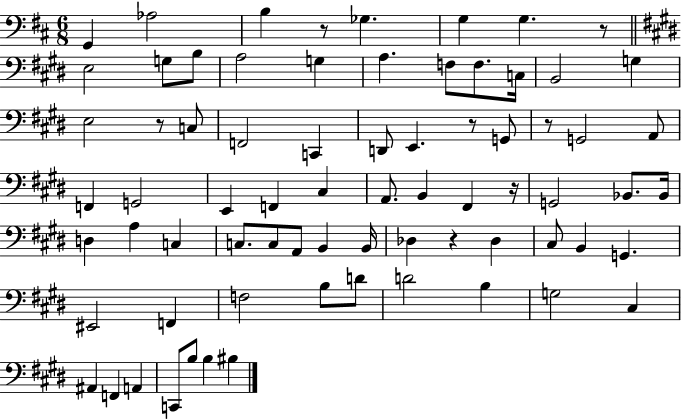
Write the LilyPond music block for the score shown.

{
  \clef bass
  \numericTimeSignature
  \time 6/8
  \key d \major
  g,4 aes2 | b4 r8 ges4. | g4 g4. r8 | \bar "||" \break \key e \major e2 g8 b8 | a2 g4 | a4. f8 f8. c16 | b,2 g4 | \break e2 r8 c8 | f,2 c,4 | d,8 e,4. r8 g,8 | r8 g,2 a,8 | \break f,4 g,2 | e,4 f,4 cis4 | a,8. b,4 fis,4 r16 | g,2 bes,8. bes,16 | \break d4 a4 c4 | c8. c8 a,8 b,4 b,16 | des4 r4 des4 | cis8 b,4 g,4. | \break eis,2 f,4 | f2 b8 d'8 | d'2 b4 | g2 cis4 | \break ais,4 f,4 a,4 | c,8 b8 b4 bis4 | \bar "|."
}